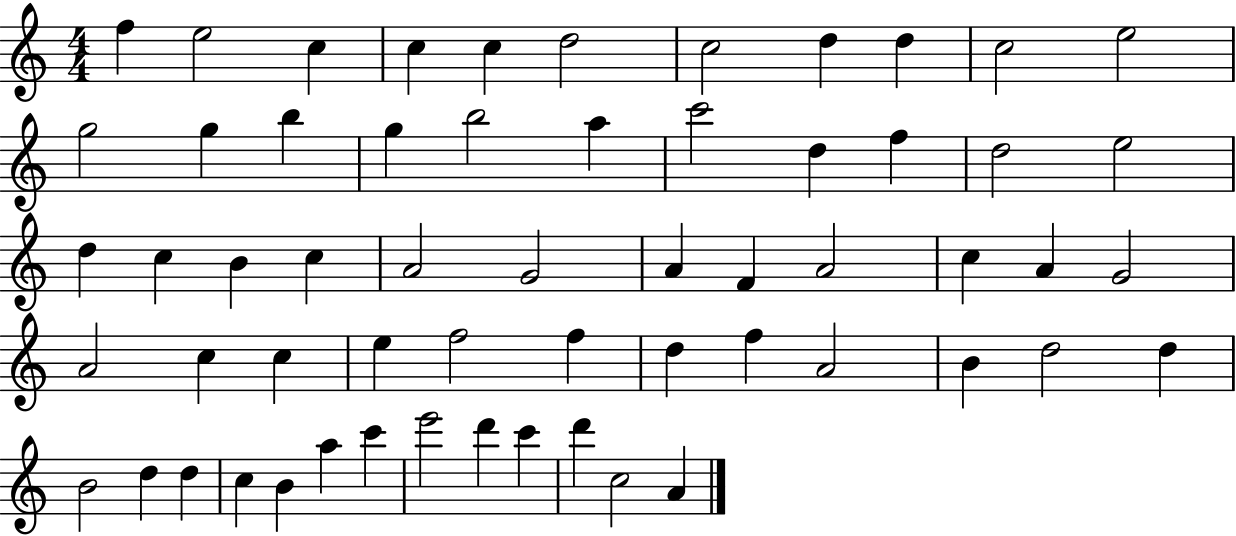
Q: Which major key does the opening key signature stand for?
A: C major